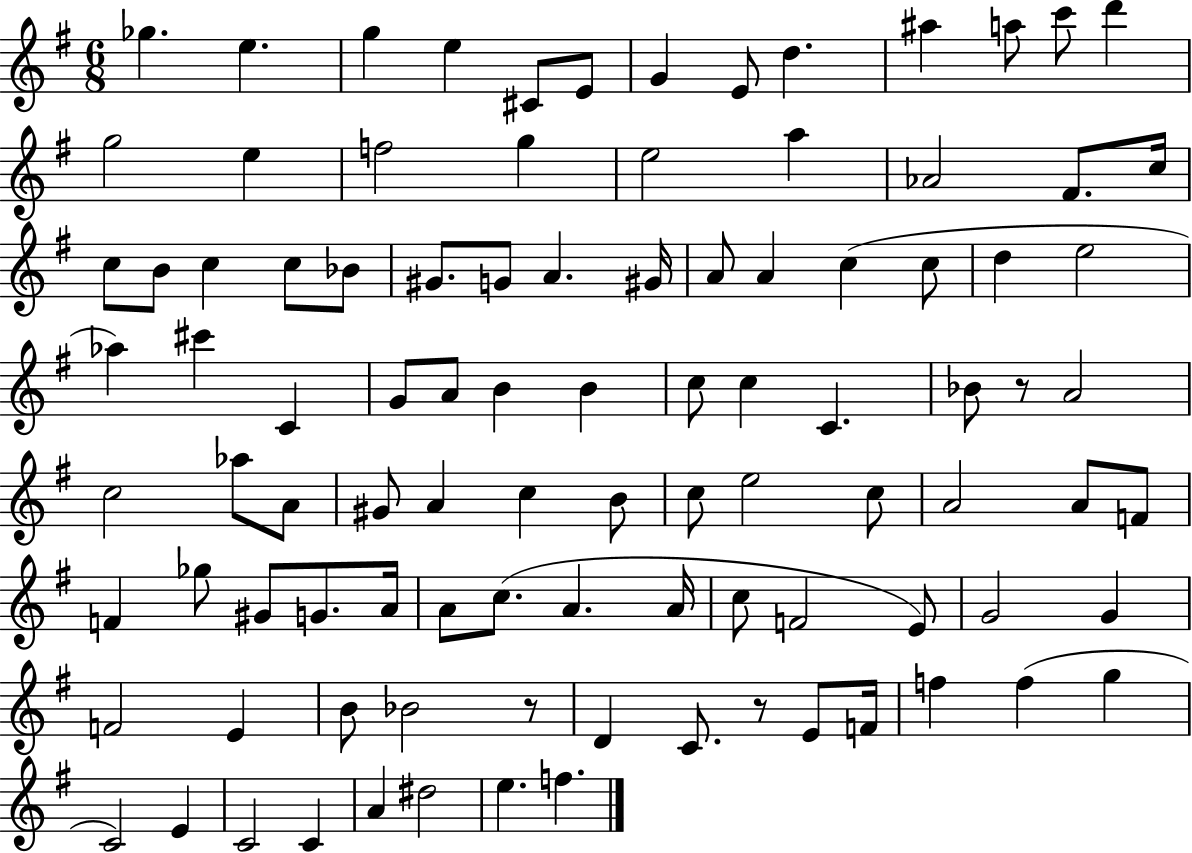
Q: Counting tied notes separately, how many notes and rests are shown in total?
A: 98